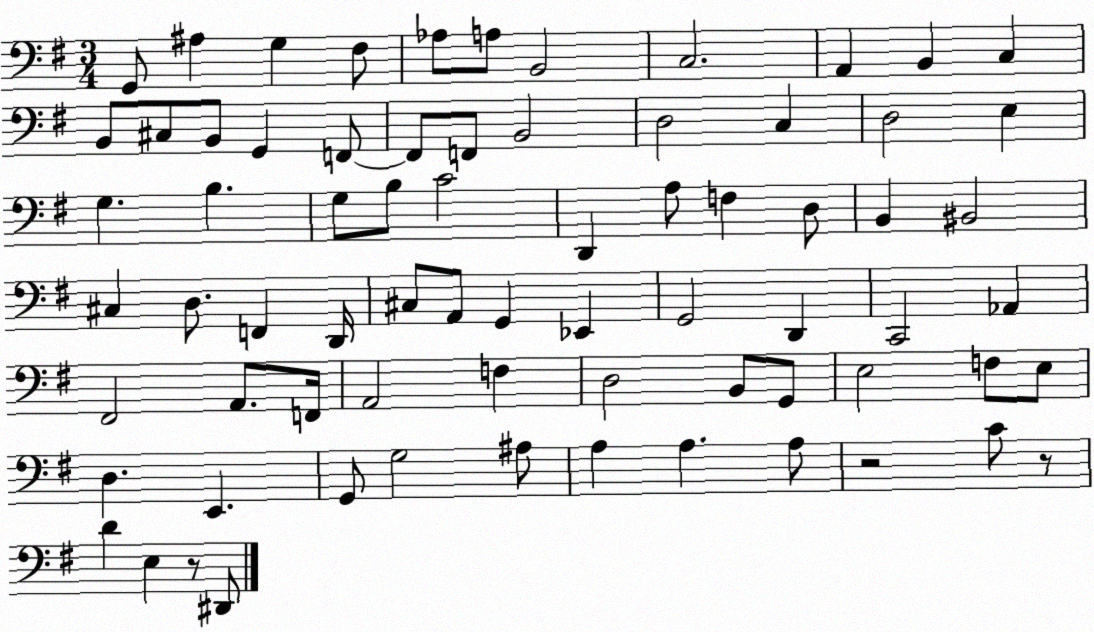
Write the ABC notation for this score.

X:1
T:
M:3/4
L:1/8
K:G clef=bass
G,, ^A,2 G,2 F, | _A, =A, B,,4 | C,6 | A,,2 B,,2 C,2 |
B,, ^C, B,, G,,2 =F,,- | =F,, =F,, B,,4 | D,4 C,2 | D,4 E,2 |
G,3 B,3 | G, B, C4 | D,,2 A, =F,2 D, | B,,2 ^B,,4 |
^C,2 D,3/2 =F,,2 D,,/2 | ^C, A,, G,,2 _E,,2 | G,,4 D,,2 | C,,4 _A,,2 |
F,,4 A,,3/2 =F,,/2 | A,,4 =F,2 | D,4 B,, G,, | E,4 =F, E, |
D,3 E,,3 | G,, G,4 ^A, | A,2 A,3 A, | z4 C z |
D2 E,2 z ^D,, |]